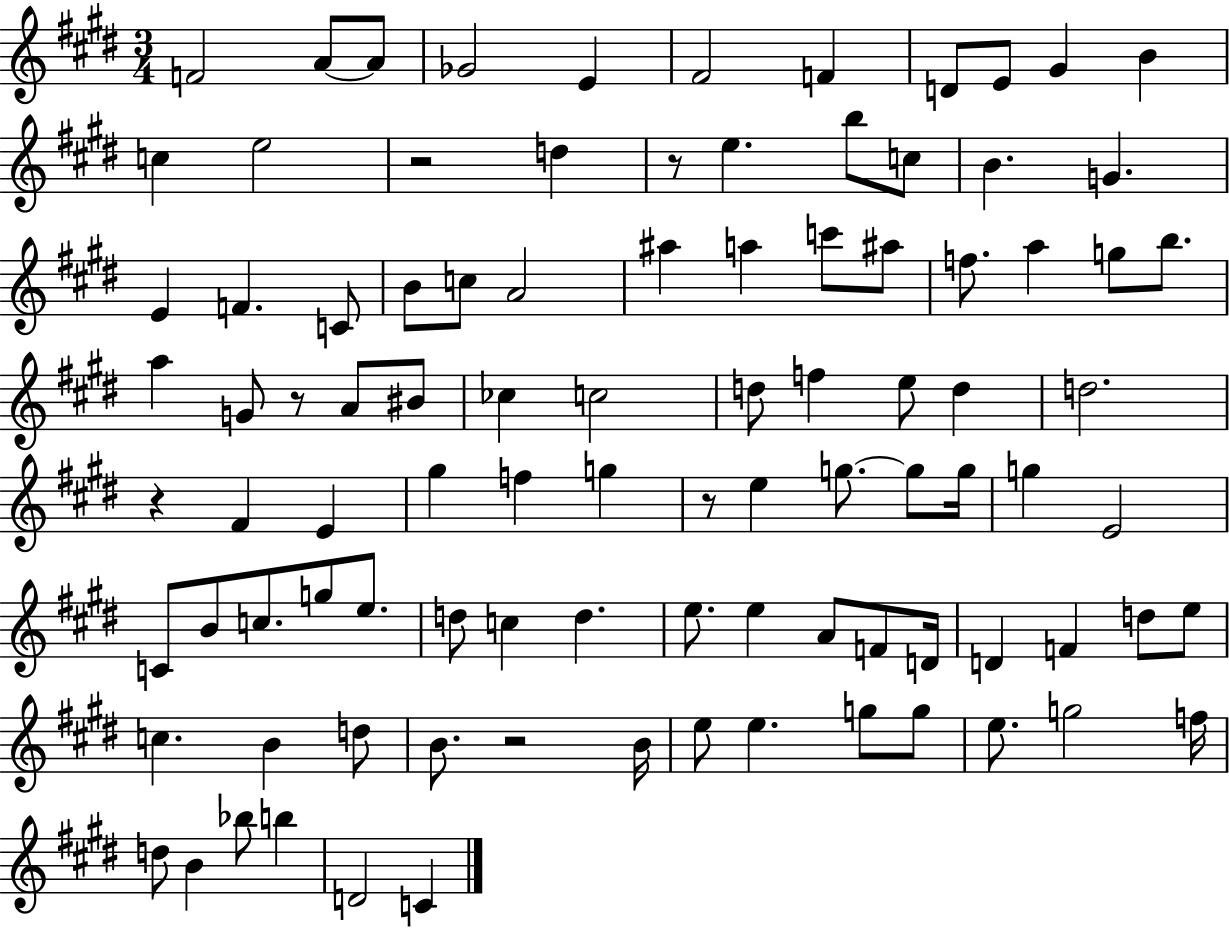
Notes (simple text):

F4/h A4/e A4/e Gb4/h E4/q F#4/h F4/q D4/e E4/e G#4/q B4/q C5/q E5/h R/h D5/q R/e E5/q. B5/e C5/e B4/q. G4/q. E4/q F4/q. C4/e B4/e C5/e A4/h A#5/q A5/q C6/e A#5/e F5/e. A5/q G5/e B5/e. A5/q G4/e R/e A4/e B#4/e Cb5/q C5/h D5/e F5/q E5/e D5/q D5/h. R/q F#4/q E4/q G#5/q F5/q G5/q R/e E5/q G5/e. G5/e G5/s G5/q E4/h C4/e B4/e C5/e. G5/e E5/e. D5/e C5/q D5/q. E5/e. E5/q A4/e F4/e D4/s D4/q F4/q D5/e E5/e C5/q. B4/q D5/e B4/e. R/h B4/s E5/e E5/q. G5/e G5/e E5/e. G5/h F5/s D5/e B4/q Bb5/e B5/q D4/h C4/q